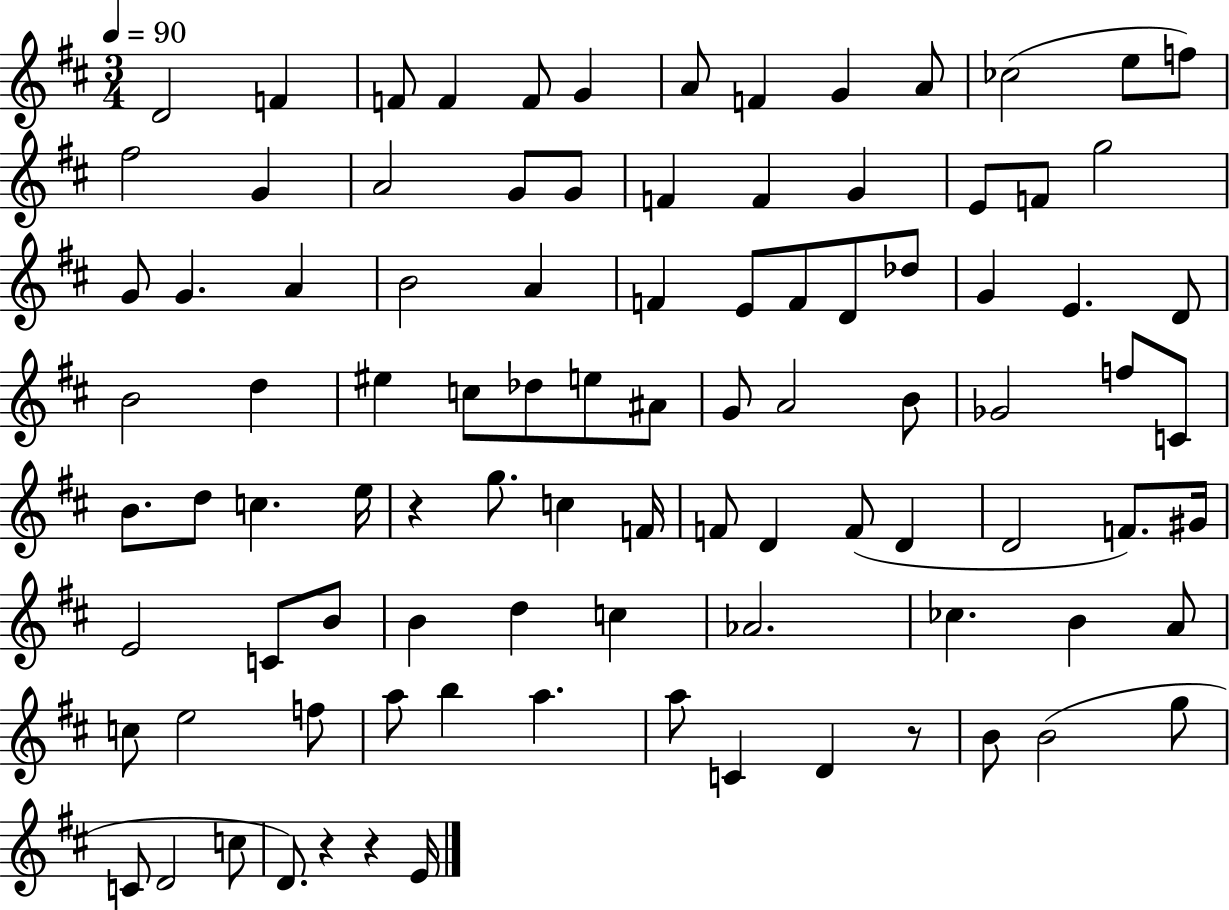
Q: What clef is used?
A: treble